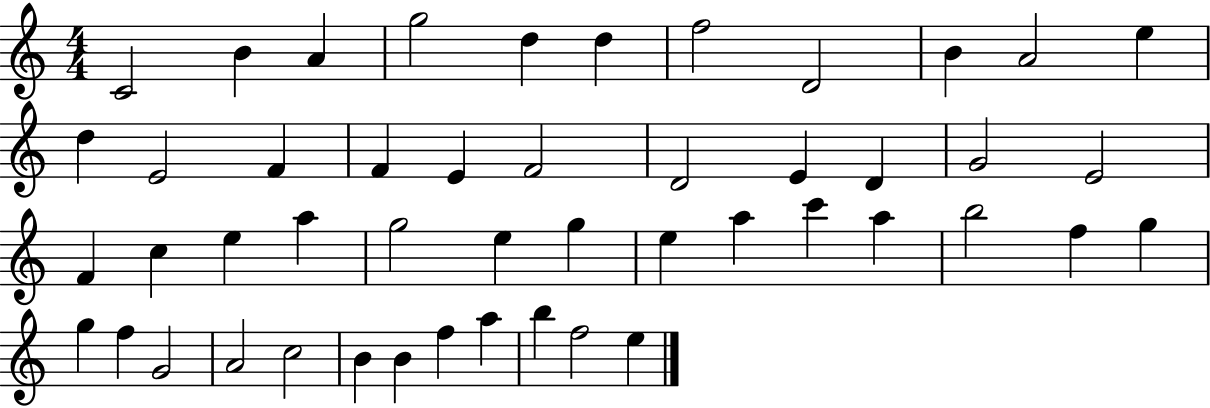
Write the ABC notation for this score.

X:1
T:
M:4/4
L:1/8
K:C
C4 B2 A2 | g4 d2 d2 | f4 D4 | B2 A4 e2 |
d2 E4 F2 | F2 E2 F4 | D4 E2 D2 | G4 E4 |
F2 c2 e2 a2 | g4 e2 g2 | e2 a2 c'2 a2 | b4 f2 g2 |
g2 f2 G4 | A4 c4 | B2 B2 f2 a2 | b2 f4 e2 |]